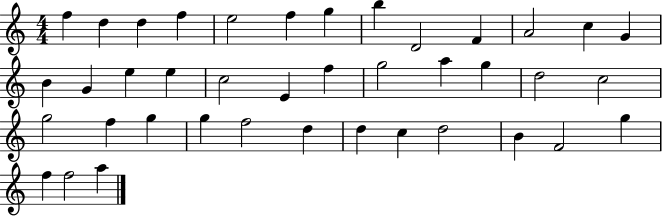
X:1
T:
M:4/4
L:1/8
K:C
f2 d2 d2 f2 | e4 f2 g2 | b2 D4 F2 | A4 c2 G2 |
B2 G2 e2 e2 | c4 E2 f2 | g4 a2 g2 | d4 c4 |
g4 f2 g2 | g2 f4 d2 | d2 c2 d4 | B2 F4 g2 |
f2 f4 a2 |]